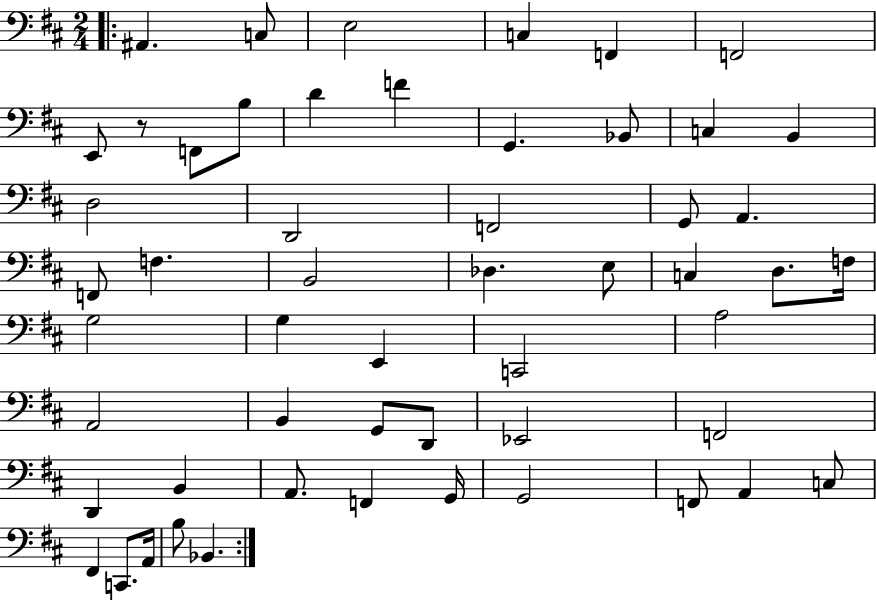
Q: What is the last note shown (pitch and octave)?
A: Bb2